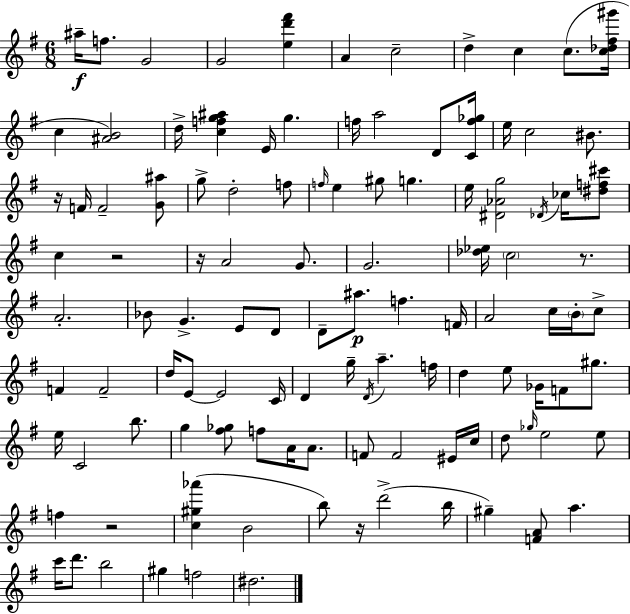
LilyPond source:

{
  \clef treble
  \numericTimeSignature
  \time 6/8
  \key e \minor
  ais''16--\f f''8. g'2 | g'2 <e'' d''' fis'''>4 | a'4 c''2-- | d''4-> c''4 c''8.( <c'' des'' fis'' gis'''>16 | \break c''4 <ais' b'>2) | d''16-> <c'' f'' g'' ais''>4 e'16 g''4. | f''16 a''2 d'8 <c' f'' ges''>16 | e''16 c''2 bis'8. | \break r16 f'16 f'2-- <g' ais''>8 | g''8-> d''2-. f''8 | \grace { f''16 } e''4 gis''8 g''4. | e''16 <dis' aes' g''>2 \acciaccatura { des'16 } ces''16 <dis'' f'' cis'''>8 | \break c''4 r2 | r16 a'2 g'8. | g'2. | <des'' ees''>16 \parenthesize c''2 r8. | \break a'2.-. | bes'8 g'4.-> e'8 d'8 | d'8-- ais''8.\p f''4. f'16 | a'2 c''16 \parenthesize b'16-. c''8-> | \break f'4 f'2-- | d''16 e'8~ e'2 c'16 | d'4 g''16-- \acciaccatura { d'16 } a''4.-- f''16 | d''4 e''8 ges'16 f'8 gis''8. | \break e''16 c'2 b''8. | g''4 <fis'' ges''>8 f''8 a'16 a'8. | f'8 f'2 eis'16 c''16 | d''8 \grace { ges''16 } e''2 e''8 | \break f''4 r2 | <c'' gis'' aes'''>4( b'2 | b''8) r16 d'''2->( b''16 | gis''4--) <f' a'>8 a''4. | \break c'''16 d'''8. b''2 | gis''4 f''2 | dis''2. | \bar "|."
}